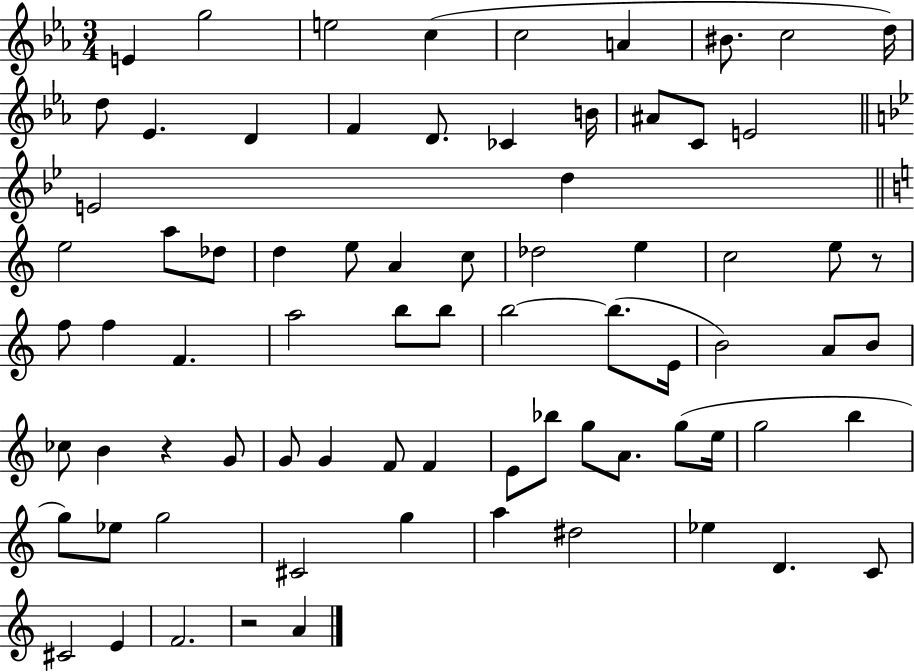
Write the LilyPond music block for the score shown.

{
  \clef treble
  \numericTimeSignature
  \time 3/4
  \key ees \major
  e'4 g''2 | e''2 c''4( | c''2 a'4 | bis'8. c''2 d''16) | \break d''8 ees'4. d'4 | f'4 d'8. ces'4 b'16 | ais'8 c'8 e'2 | \bar "||" \break \key g \minor e'2 d''4 | \bar "||" \break \key a \minor e''2 a''8 des''8 | d''4 e''8 a'4 c''8 | des''2 e''4 | c''2 e''8 r8 | \break f''8 f''4 f'4. | a''2 b''8 b''8 | b''2~ b''8.( e'16 | b'2) a'8 b'8 | \break ces''8 b'4 r4 g'8 | g'8 g'4 f'8 f'4 | e'8 bes''8 g''8 a'8. g''8( e''16 | g''2 b''4 | \break g''8) ees''8 g''2 | cis'2 g''4 | a''4 dis''2 | ees''4 d'4. c'8 | \break cis'2 e'4 | f'2. | r2 a'4 | \bar "|."
}